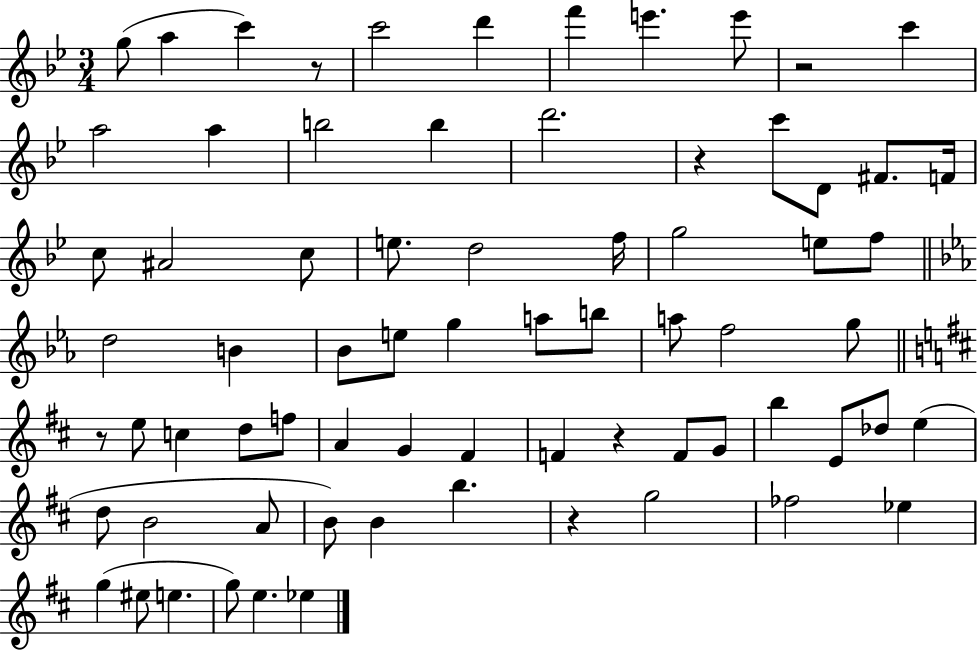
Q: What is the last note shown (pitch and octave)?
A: Eb5